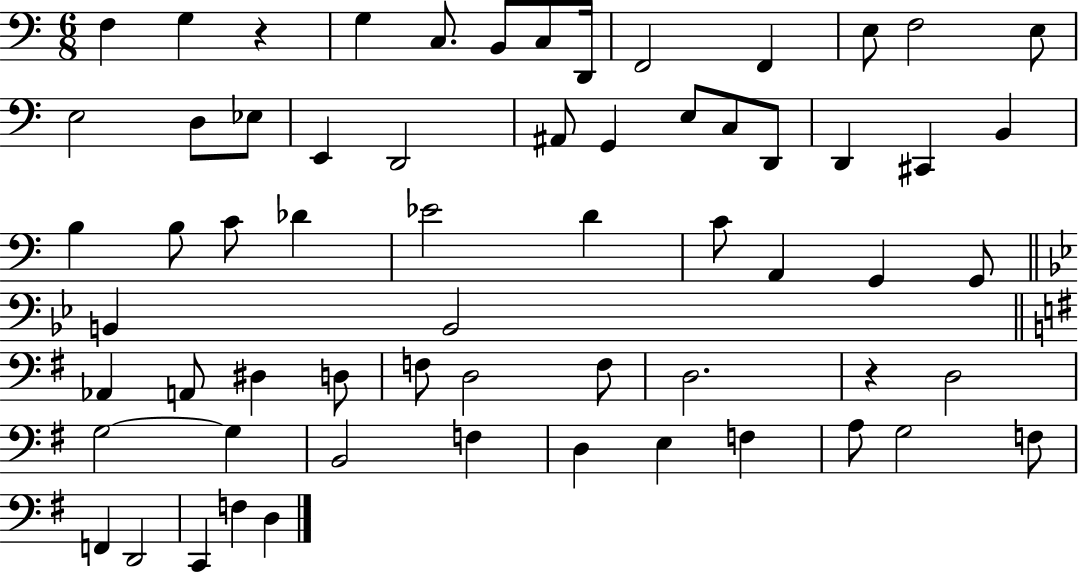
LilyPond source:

{
  \clef bass
  \numericTimeSignature
  \time 6/8
  \key c \major
  f4 g4 r4 | g4 c8. b,8 c8 d,16 | f,2 f,4 | e8 f2 e8 | \break e2 d8 ees8 | e,4 d,2 | ais,8 g,4 e8 c8 d,8 | d,4 cis,4 b,4 | \break b4 b8 c'8 des'4 | ees'2 d'4 | c'8 a,4 g,4 g,8 | \bar "||" \break \key bes \major b,4 b,2 | \bar "||" \break \key g \major aes,4 a,8 dis4 d8 | f8 d2 f8 | d2. | r4 d2 | \break g2~ g4 | b,2 f4 | d4 e4 f4 | a8 g2 f8 | \break f,4 d,2 | c,4 f4 d4 | \bar "|."
}